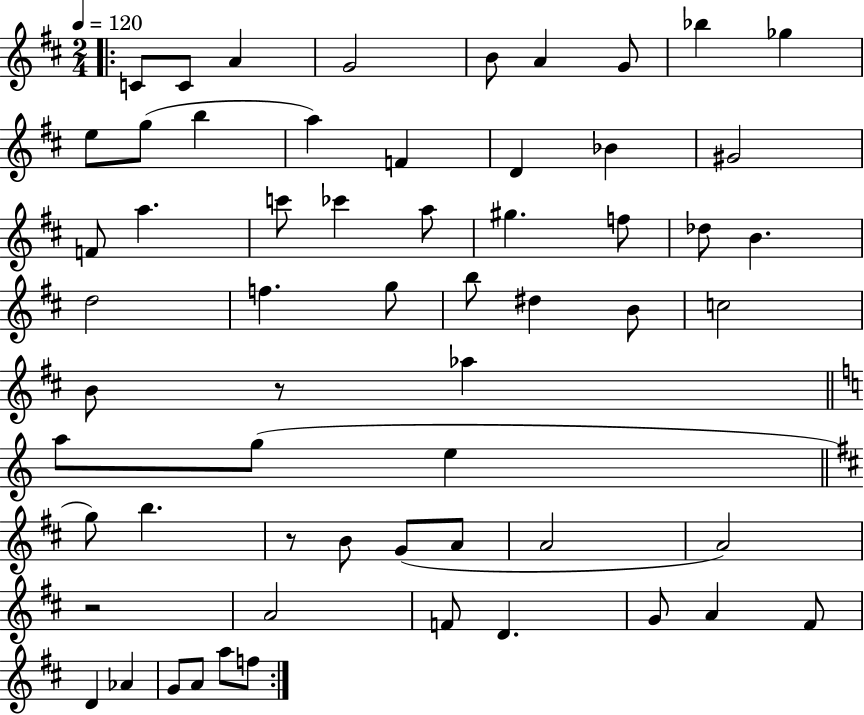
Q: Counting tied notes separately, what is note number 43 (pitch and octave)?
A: A4